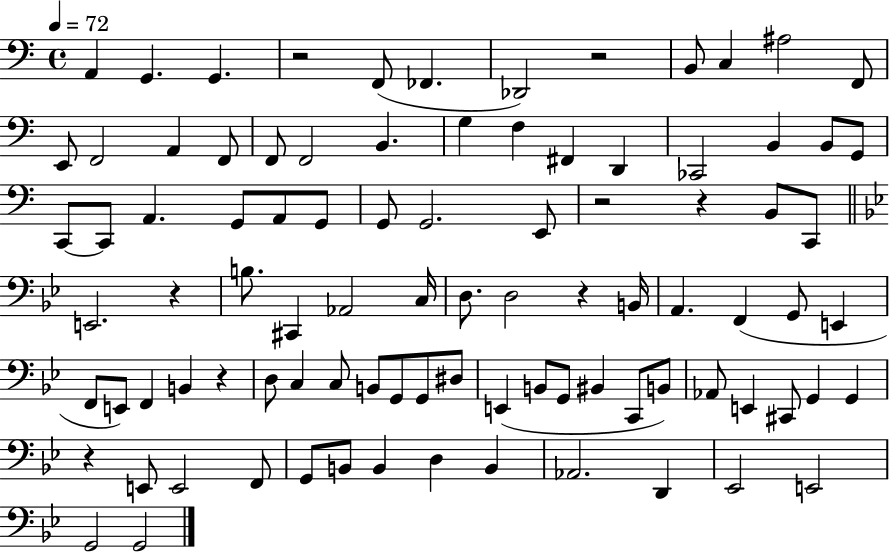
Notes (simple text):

A2/q G2/q. G2/q. R/h F2/e Fb2/q. Db2/h R/h B2/e C3/q A#3/h F2/e E2/e F2/h A2/q F2/e F2/e F2/h B2/q. G3/q F3/q F#2/q D2/q Cb2/h B2/q B2/e G2/e C2/e C2/e A2/q. G2/e A2/e G2/e G2/e G2/h. E2/e R/h R/q B2/e C2/e E2/h. R/q B3/e. C#2/q Ab2/h C3/s D3/e. D3/h R/q B2/s A2/q. F2/q G2/e E2/q F2/e E2/e F2/q B2/q R/q D3/e C3/q C3/e B2/e G2/e G2/e D#3/e E2/q B2/e G2/e B#2/q C2/e B2/e Ab2/e E2/q C#2/e G2/q G2/q R/q E2/e E2/h F2/e G2/e B2/e B2/q D3/q B2/q Ab2/h. D2/q Eb2/h E2/h G2/h G2/h